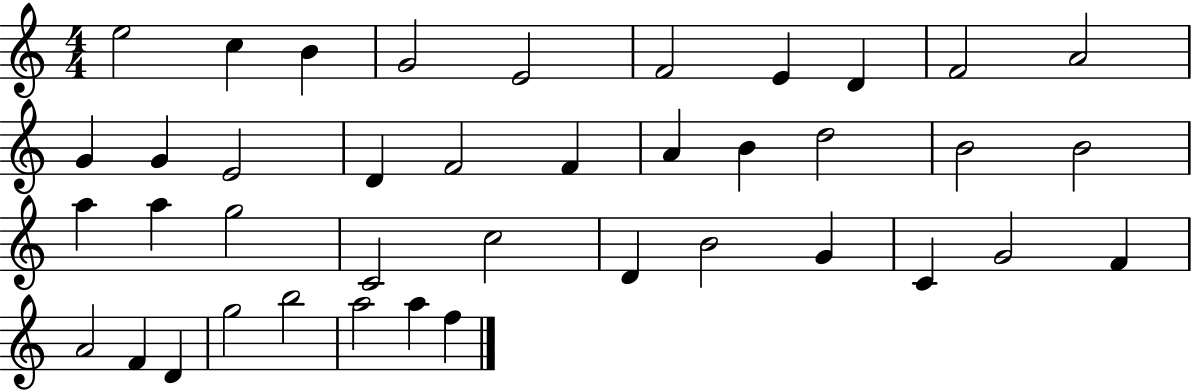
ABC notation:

X:1
T:
M:4/4
L:1/8
K:C
e4 c2 B2 | G4 E4 | F4 E2 D2 | F4 A4 |
G2 G2 E4 | D2 F4 F2 | A2 B2 d4 | B4 B4 |
a2 a2 g4 | C4 c4 | D2 B4 G2 | C2 G4 F2 |
A4 F2 D2 | g4 b4 | a4 a2 f2 |]